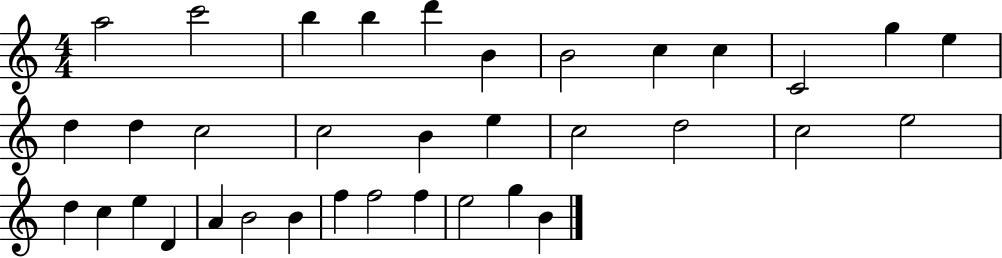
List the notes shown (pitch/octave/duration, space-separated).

A5/h C6/h B5/q B5/q D6/q B4/q B4/h C5/q C5/q C4/h G5/q E5/q D5/q D5/q C5/h C5/h B4/q E5/q C5/h D5/h C5/h E5/h D5/q C5/q E5/q D4/q A4/q B4/h B4/q F5/q F5/h F5/q E5/h G5/q B4/q